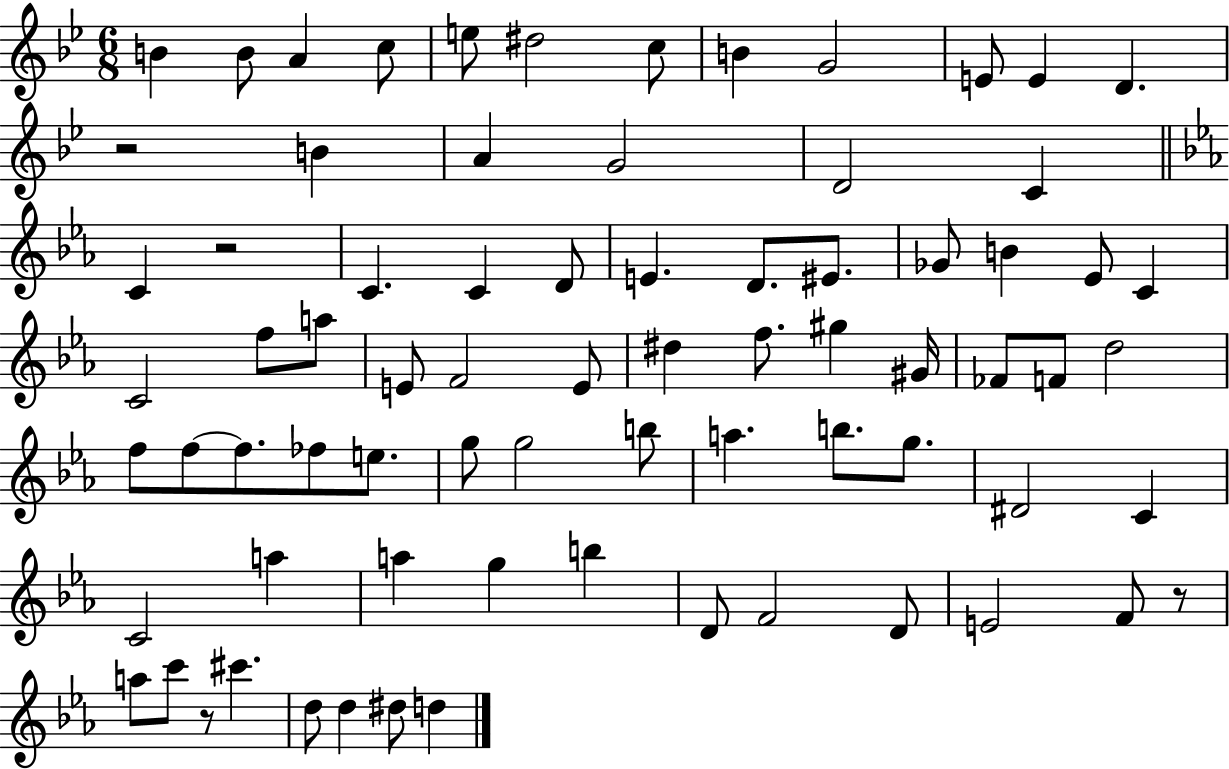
{
  \clef treble
  \numericTimeSignature
  \time 6/8
  \key bes \major
  b'4 b'8 a'4 c''8 | e''8 dis''2 c''8 | b'4 g'2 | e'8 e'4 d'4. | \break r2 b'4 | a'4 g'2 | d'2 c'4 | \bar "||" \break \key ees \major c'4 r2 | c'4. c'4 d'8 | e'4. d'8. eis'8. | ges'8 b'4 ees'8 c'4 | \break c'2 f''8 a''8 | e'8 f'2 e'8 | dis''4 f''8. gis''4 gis'16 | fes'8 f'8 d''2 | \break f''8 f''8~ f''8. fes''8 e''8. | g''8 g''2 b''8 | a''4. b''8. g''8. | dis'2 c'4 | \break c'2 a''4 | a''4 g''4 b''4 | d'8 f'2 d'8 | e'2 f'8 r8 | \break a''8 c'''8 r8 cis'''4. | d''8 d''4 dis''8 d''4 | \bar "|."
}